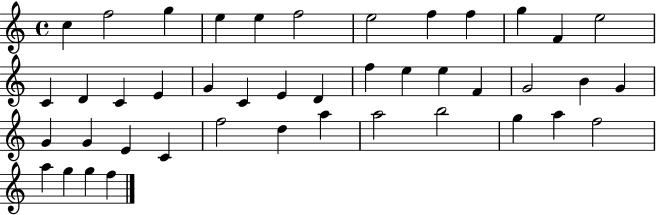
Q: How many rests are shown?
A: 0